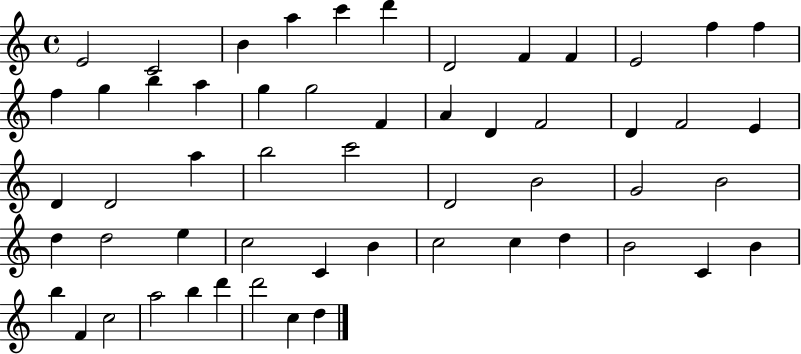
E4/h C4/h B4/q A5/q C6/q D6/q D4/h F4/q F4/q E4/h F5/q F5/q F5/q G5/q B5/q A5/q G5/q G5/h F4/q A4/q D4/q F4/h D4/q F4/h E4/q D4/q D4/h A5/q B5/h C6/h D4/h B4/h G4/h B4/h D5/q D5/h E5/q C5/h C4/q B4/q C5/h C5/q D5/q B4/h C4/q B4/q B5/q F4/q C5/h A5/h B5/q D6/q D6/h C5/q D5/q